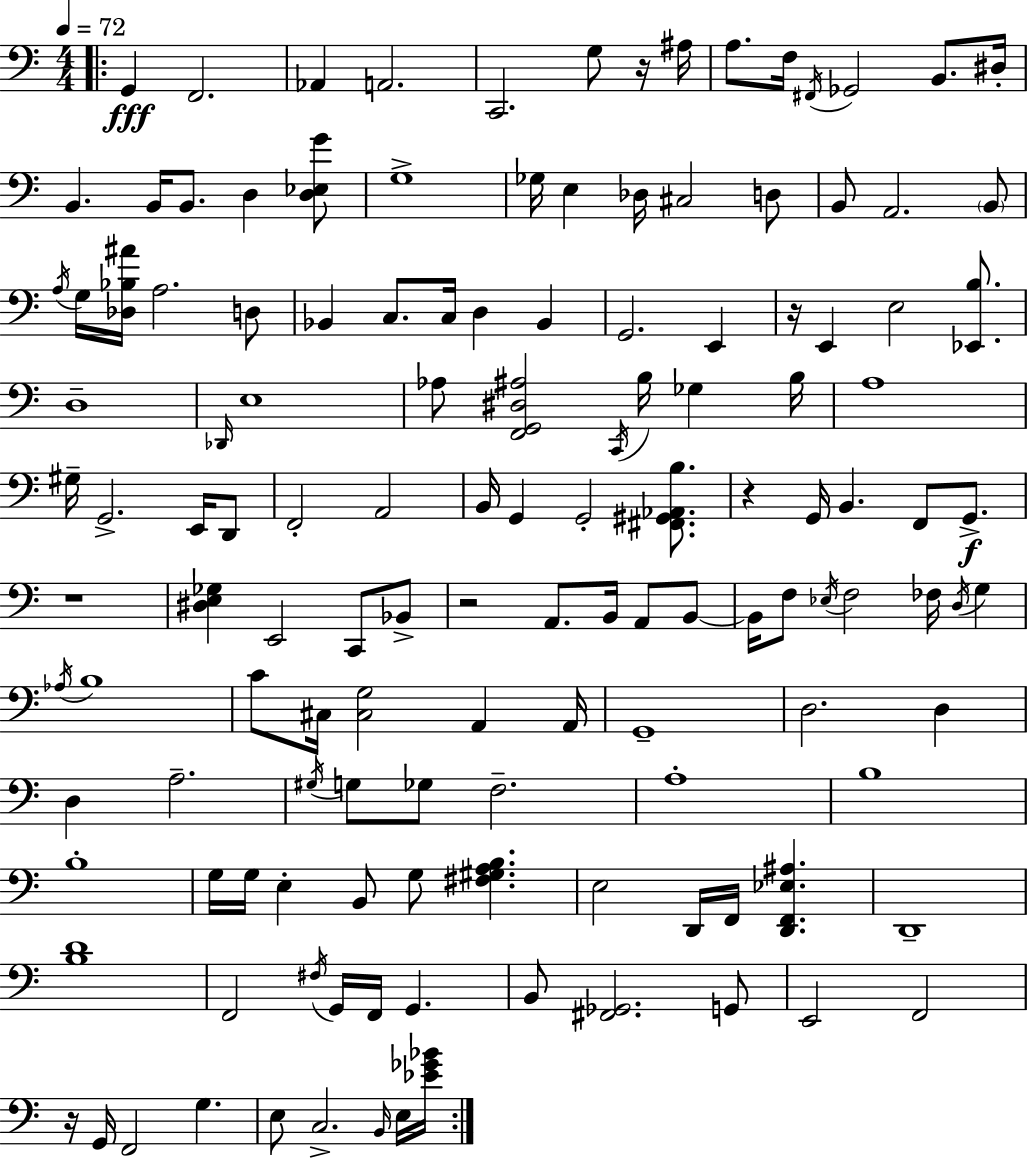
X:1
T:
M:4/4
L:1/8
Q:1/4=72
K:Am clef=bass
|: !fff!G,,2 F,,6 | _A,,2 =A,,6 | C,,6 G, z/2 ^A,/2 | A,3/2 F,/2 {/^F,,/2} _G,,4 B,,3/2 .^D,/2 |
B,,3 B,,/2 B,,3/2 D,2 [D,_E,G] | !accent!G,8 | _G,/2 E,2 _D,/2 ^C,4 =D, | B,, A,,6 B,, |
{/A,/2} G,/2 [_D,_B,^A]/2 =A,6 =D, | _B,,2 C,3/2 C,/2 D,2 _B,,2 | G,,6 E,,2 | z/2 E,,2 E,4 [_E,,B,]3/2 |
!tenuto!D,8 | {_D,,/2} E,8 | _A, [F,,G,,^D,^A,]4 {/C,,/2} B,/2 _G,2 B,/2 | A,8 |
!tenuto!^G,/2 !accent!=G,,6 E,,/2 D,, | .F,,4 A,,4 | B,,/2 G,,2 .G,,4 [^F,,^G,,_A,,B,]3/2 | z2 G,,/2 B,,3 F,, !f!!accent!G,,3/2 |
z8 | [^D,E,_G,]2 E,,4 C,, !accent!_B,, | z4 A,,3/2 B,,/2 A,, B,,- | B,,/2 F, {/_E,/2} F,4 _F,/2 {/D,/2} G,2 |
{/_A,/2} B,8 | C ^C,/2 [^C,G,]4 A,,2 A,,/2 | !tenuto!G,,8 | D,6 D,2 |
D,2 !tenuto!A,6 | {/^G,/2} =G, _G, !tenuto!F,6 | .A,8 | B,8 |
.B,8 | G,/2 G,/2 .E,2 B,, G, [^F,^G,A,B,]3 | E,4 D,,/2 F,,/2 [D,,F,,_E,^A,]3 | !tenuto!D,,8 |
[B,D]8 | F,,4 {/^F,/2} G,,/2 =F,,/2 G,,3 | B,, [^F,,_G,,]6 =G,, | E,,4 F,,4 |
z/2 G,,/2 F,,4 G,3 | E, !accent!C,6 {B,,/2} E,/2 [_E_G_B]/2 :|